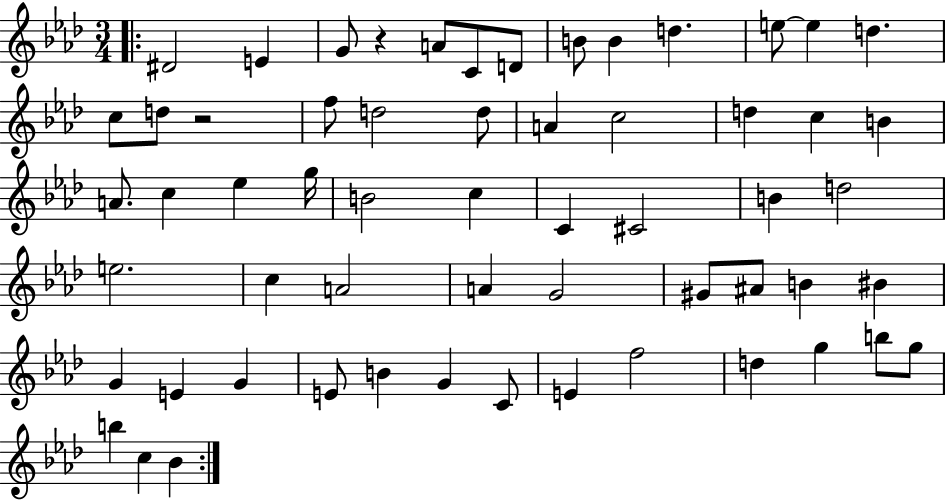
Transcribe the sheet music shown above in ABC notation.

X:1
T:
M:3/4
L:1/8
K:Ab
|: ^D4 =E2 | G z2 =A C =D | =B =B2 =d3 | =e- =e2 =d3 |
c =d z4 | f =d4 =d | =A2 c4 | =d2 c2 =B2 |
=A3/2 c2 e2 g/2 | =B4 c2 | C2 ^C4 | =B2 =d4 |
=e6 | c2 =A4 | =A2 G4 | ^G ^A =B2 ^B2 |
G2 =E2 G2 | =E =B2 G2 C | =E2 f4 | =d2 g2 =b g |
=b2 c2 _B2 :|